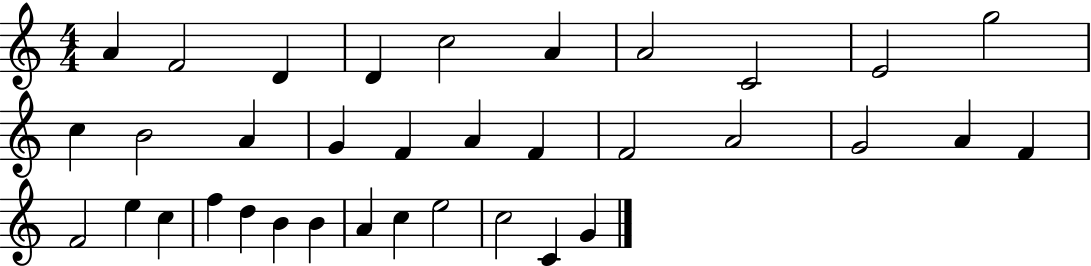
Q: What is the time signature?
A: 4/4